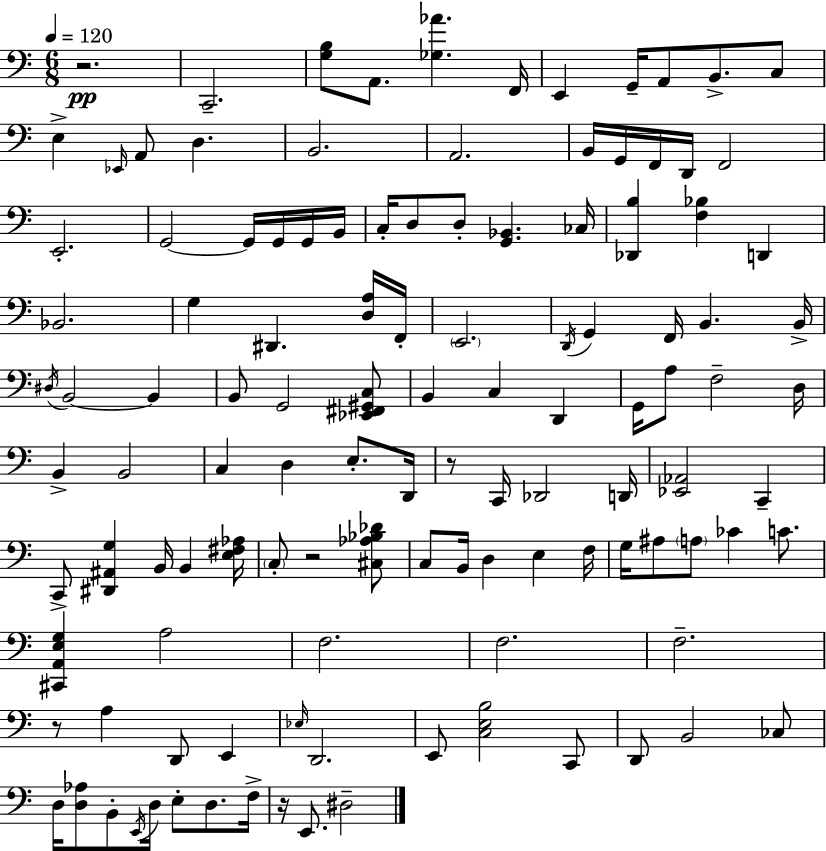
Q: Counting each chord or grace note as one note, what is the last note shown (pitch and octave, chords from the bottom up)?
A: D#3